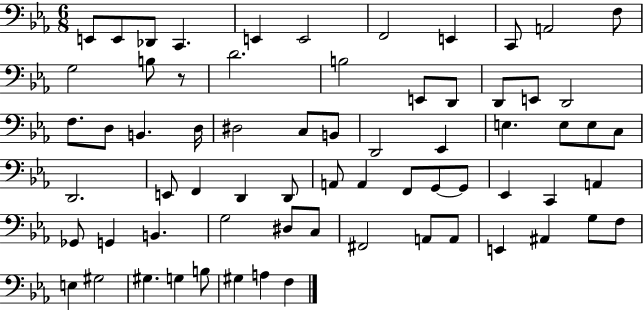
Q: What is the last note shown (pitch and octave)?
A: F3